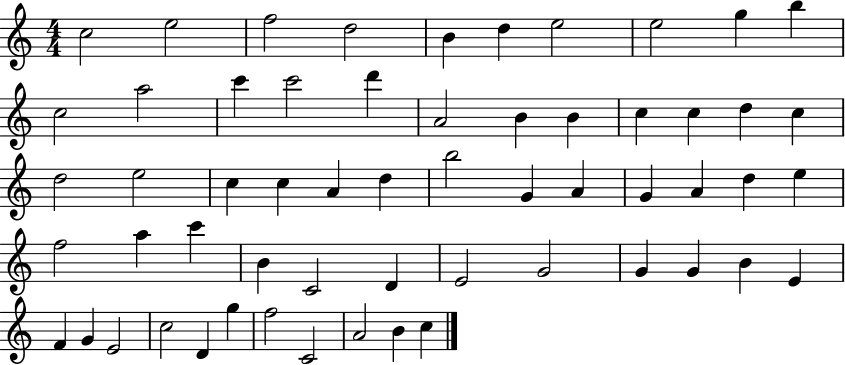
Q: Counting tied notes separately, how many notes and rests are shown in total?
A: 58